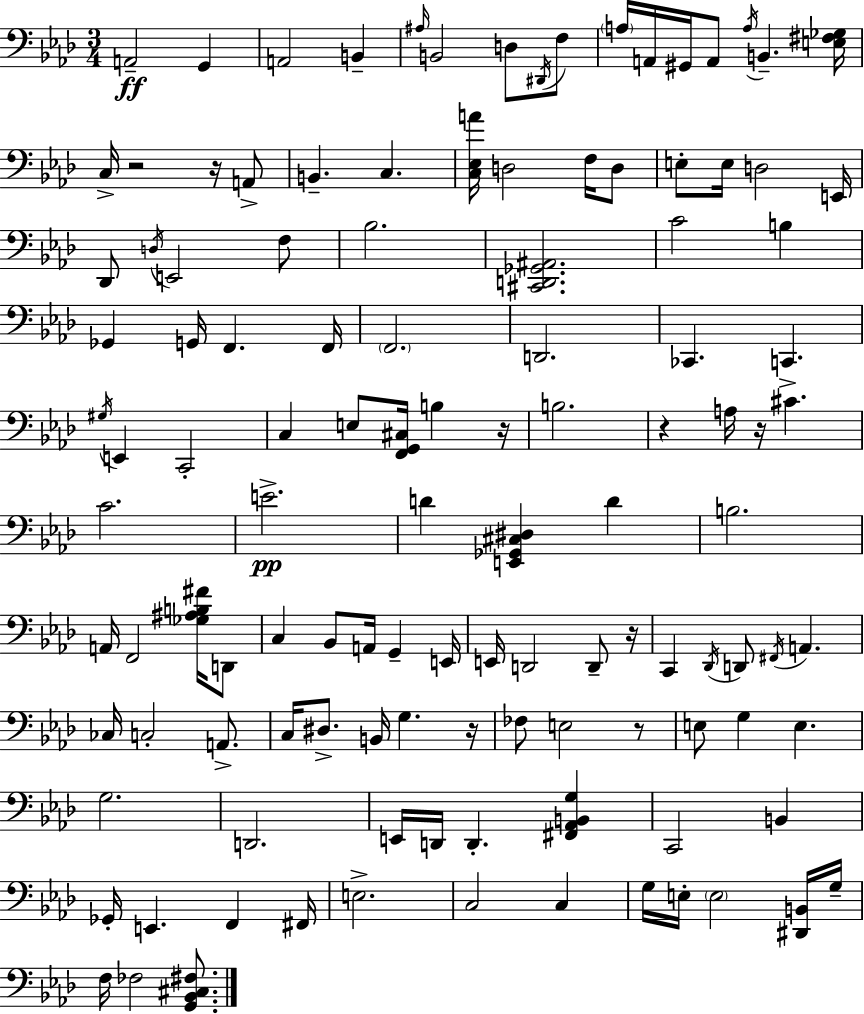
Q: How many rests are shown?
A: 8